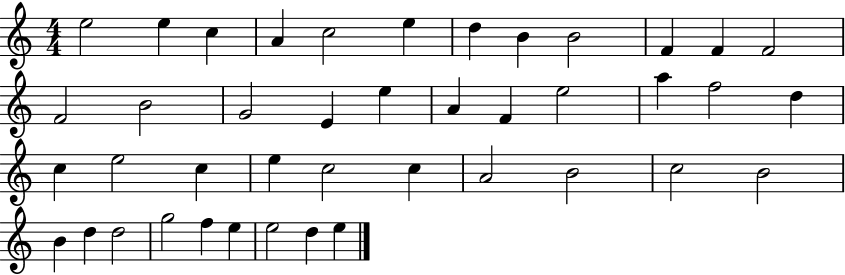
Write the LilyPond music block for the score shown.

{
  \clef treble
  \numericTimeSignature
  \time 4/4
  \key c \major
  e''2 e''4 c''4 | a'4 c''2 e''4 | d''4 b'4 b'2 | f'4 f'4 f'2 | \break f'2 b'2 | g'2 e'4 e''4 | a'4 f'4 e''2 | a''4 f''2 d''4 | \break c''4 e''2 c''4 | e''4 c''2 c''4 | a'2 b'2 | c''2 b'2 | \break b'4 d''4 d''2 | g''2 f''4 e''4 | e''2 d''4 e''4 | \bar "|."
}